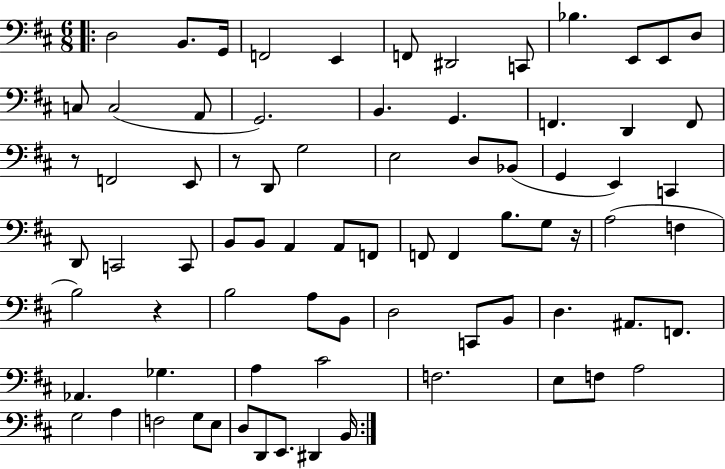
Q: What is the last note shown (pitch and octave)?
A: B2